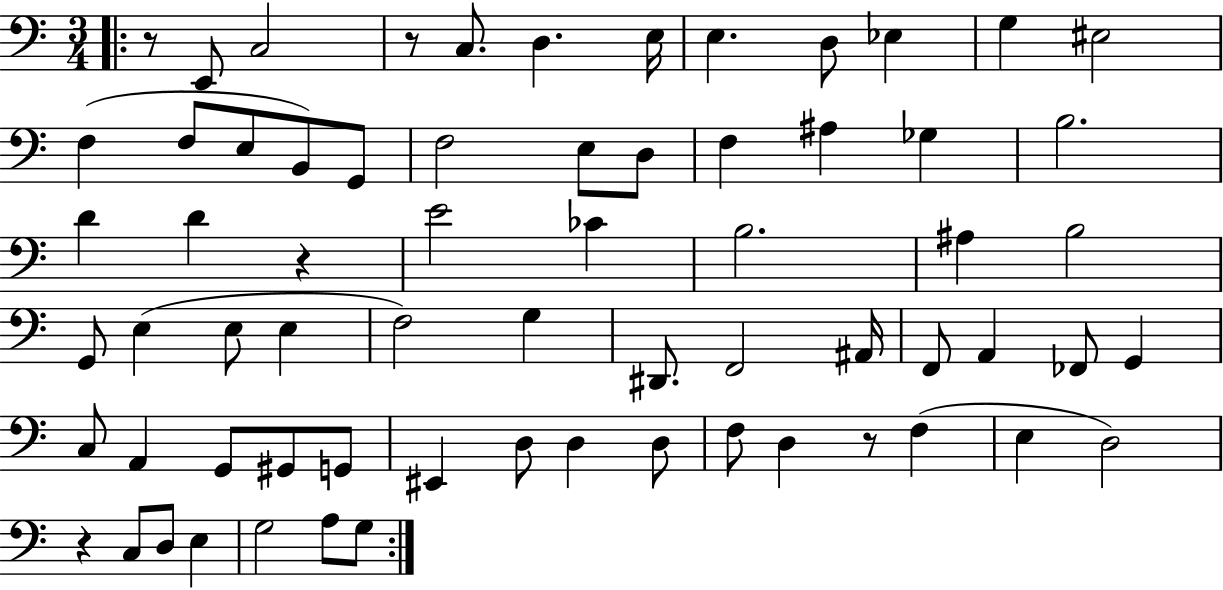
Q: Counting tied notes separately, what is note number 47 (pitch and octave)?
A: G2